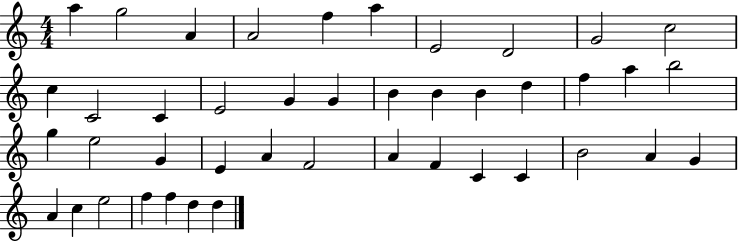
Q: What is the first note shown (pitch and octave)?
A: A5